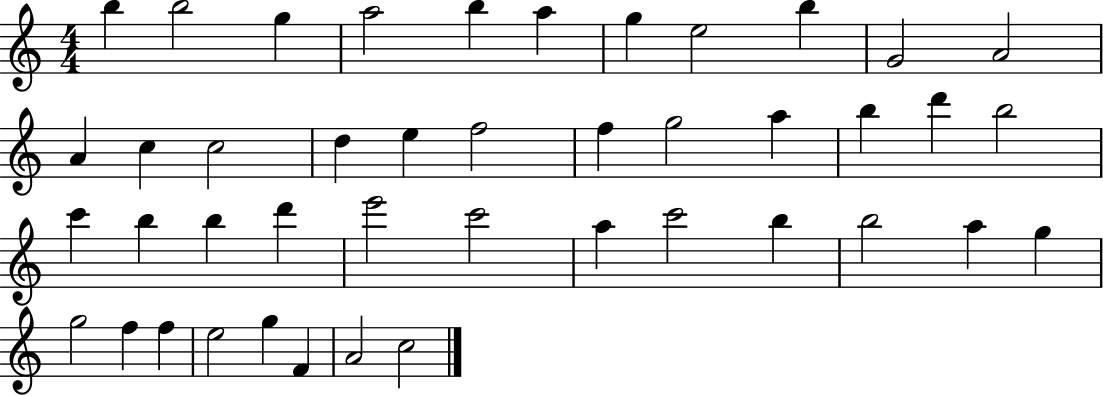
{
  \clef treble
  \numericTimeSignature
  \time 4/4
  \key c \major
  b''4 b''2 g''4 | a''2 b''4 a''4 | g''4 e''2 b''4 | g'2 a'2 | \break a'4 c''4 c''2 | d''4 e''4 f''2 | f''4 g''2 a''4 | b''4 d'''4 b''2 | \break c'''4 b''4 b''4 d'''4 | e'''2 c'''2 | a''4 c'''2 b''4 | b''2 a''4 g''4 | \break g''2 f''4 f''4 | e''2 g''4 f'4 | a'2 c''2 | \bar "|."
}